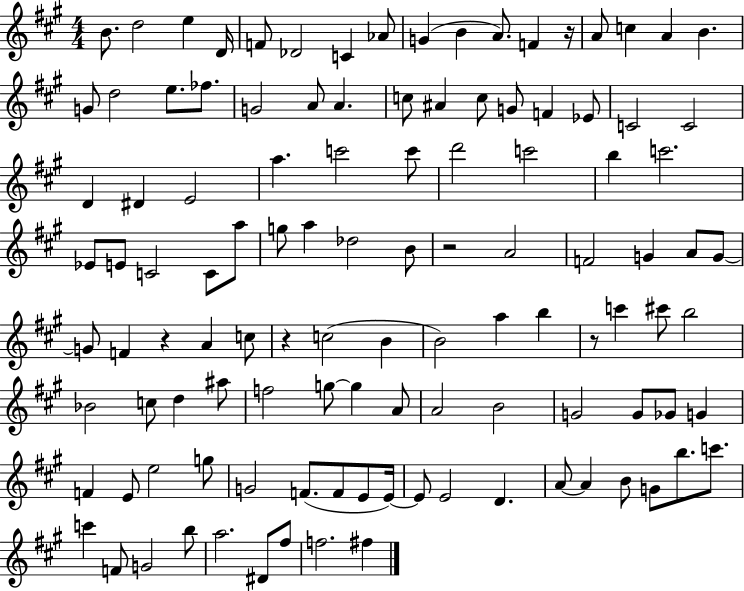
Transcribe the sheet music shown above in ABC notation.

X:1
T:
M:4/4
L:1/8
K:A
B3/2 d4 e2 D/2 | =F _D4 =C2 _A | (=G2 B2 A3/2) =F2 z/2 | A =c2 A2 B3 |
=G d4 e3/2 _f3/2 | =G4 A A3 | =c ^A2 =c =G =F2 _E | =C4 =C4 |
D2 ^D2 E4 | a3 =c'4 =c' | d'4 =c'4 | b2 =c'6 |
_E =E =C4 =C a | =g a2 _d4 B | z4 A4 | =F4 =G2 A =G- |
=G =F2 z2 A2 =c | z2 (=c4 B2 | B4) a2 b2 | z =c'2 ^c' b4 |
_B4 =c d2 ^a | =f4 =g- =g2 A | A4 B4 | =G4 =G _G =G2 |
=F2 E e4 =g | =G4 (=F3/2 =F E E/2-) | E E4 D3 | A- A2 B =G b3/2 =c'3/2 |
=c'2 =F =G4 b | a6 ^D f | =f6 ^f2 |]